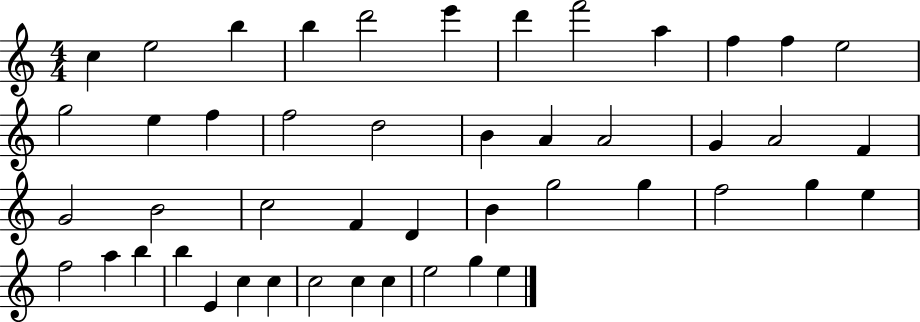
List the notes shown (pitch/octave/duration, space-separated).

C5/q E5/h B5/q B5/q D6/h E6/q D6/q F6/h A5/q F5/q F5/q E5/h G5/h E5/q F5/q F5/h D5/h B4/q A4/q A4/h G4/q A4/h F4/q G4/h B4/h C5/h F4/q D4/q B4/q G5/h G5/q F5/h G5/q E5/q F5/h A5/q B5/q B5/q E4/q C5/q C5/q C5/h C5/q C5/q E5/h G5/q E5/q